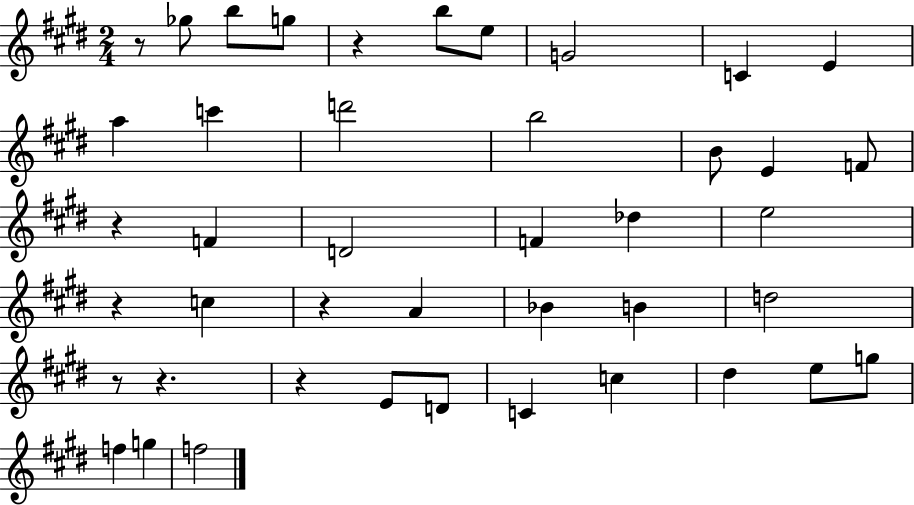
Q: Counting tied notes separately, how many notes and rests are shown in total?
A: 43